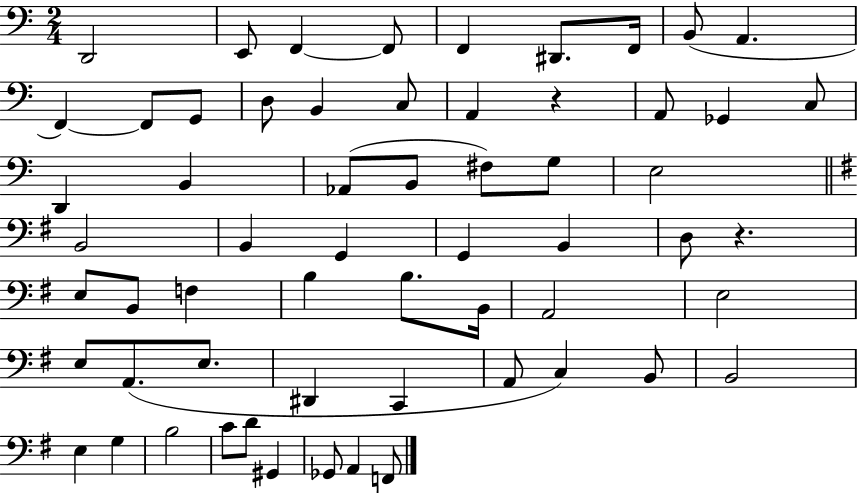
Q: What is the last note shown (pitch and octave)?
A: F2